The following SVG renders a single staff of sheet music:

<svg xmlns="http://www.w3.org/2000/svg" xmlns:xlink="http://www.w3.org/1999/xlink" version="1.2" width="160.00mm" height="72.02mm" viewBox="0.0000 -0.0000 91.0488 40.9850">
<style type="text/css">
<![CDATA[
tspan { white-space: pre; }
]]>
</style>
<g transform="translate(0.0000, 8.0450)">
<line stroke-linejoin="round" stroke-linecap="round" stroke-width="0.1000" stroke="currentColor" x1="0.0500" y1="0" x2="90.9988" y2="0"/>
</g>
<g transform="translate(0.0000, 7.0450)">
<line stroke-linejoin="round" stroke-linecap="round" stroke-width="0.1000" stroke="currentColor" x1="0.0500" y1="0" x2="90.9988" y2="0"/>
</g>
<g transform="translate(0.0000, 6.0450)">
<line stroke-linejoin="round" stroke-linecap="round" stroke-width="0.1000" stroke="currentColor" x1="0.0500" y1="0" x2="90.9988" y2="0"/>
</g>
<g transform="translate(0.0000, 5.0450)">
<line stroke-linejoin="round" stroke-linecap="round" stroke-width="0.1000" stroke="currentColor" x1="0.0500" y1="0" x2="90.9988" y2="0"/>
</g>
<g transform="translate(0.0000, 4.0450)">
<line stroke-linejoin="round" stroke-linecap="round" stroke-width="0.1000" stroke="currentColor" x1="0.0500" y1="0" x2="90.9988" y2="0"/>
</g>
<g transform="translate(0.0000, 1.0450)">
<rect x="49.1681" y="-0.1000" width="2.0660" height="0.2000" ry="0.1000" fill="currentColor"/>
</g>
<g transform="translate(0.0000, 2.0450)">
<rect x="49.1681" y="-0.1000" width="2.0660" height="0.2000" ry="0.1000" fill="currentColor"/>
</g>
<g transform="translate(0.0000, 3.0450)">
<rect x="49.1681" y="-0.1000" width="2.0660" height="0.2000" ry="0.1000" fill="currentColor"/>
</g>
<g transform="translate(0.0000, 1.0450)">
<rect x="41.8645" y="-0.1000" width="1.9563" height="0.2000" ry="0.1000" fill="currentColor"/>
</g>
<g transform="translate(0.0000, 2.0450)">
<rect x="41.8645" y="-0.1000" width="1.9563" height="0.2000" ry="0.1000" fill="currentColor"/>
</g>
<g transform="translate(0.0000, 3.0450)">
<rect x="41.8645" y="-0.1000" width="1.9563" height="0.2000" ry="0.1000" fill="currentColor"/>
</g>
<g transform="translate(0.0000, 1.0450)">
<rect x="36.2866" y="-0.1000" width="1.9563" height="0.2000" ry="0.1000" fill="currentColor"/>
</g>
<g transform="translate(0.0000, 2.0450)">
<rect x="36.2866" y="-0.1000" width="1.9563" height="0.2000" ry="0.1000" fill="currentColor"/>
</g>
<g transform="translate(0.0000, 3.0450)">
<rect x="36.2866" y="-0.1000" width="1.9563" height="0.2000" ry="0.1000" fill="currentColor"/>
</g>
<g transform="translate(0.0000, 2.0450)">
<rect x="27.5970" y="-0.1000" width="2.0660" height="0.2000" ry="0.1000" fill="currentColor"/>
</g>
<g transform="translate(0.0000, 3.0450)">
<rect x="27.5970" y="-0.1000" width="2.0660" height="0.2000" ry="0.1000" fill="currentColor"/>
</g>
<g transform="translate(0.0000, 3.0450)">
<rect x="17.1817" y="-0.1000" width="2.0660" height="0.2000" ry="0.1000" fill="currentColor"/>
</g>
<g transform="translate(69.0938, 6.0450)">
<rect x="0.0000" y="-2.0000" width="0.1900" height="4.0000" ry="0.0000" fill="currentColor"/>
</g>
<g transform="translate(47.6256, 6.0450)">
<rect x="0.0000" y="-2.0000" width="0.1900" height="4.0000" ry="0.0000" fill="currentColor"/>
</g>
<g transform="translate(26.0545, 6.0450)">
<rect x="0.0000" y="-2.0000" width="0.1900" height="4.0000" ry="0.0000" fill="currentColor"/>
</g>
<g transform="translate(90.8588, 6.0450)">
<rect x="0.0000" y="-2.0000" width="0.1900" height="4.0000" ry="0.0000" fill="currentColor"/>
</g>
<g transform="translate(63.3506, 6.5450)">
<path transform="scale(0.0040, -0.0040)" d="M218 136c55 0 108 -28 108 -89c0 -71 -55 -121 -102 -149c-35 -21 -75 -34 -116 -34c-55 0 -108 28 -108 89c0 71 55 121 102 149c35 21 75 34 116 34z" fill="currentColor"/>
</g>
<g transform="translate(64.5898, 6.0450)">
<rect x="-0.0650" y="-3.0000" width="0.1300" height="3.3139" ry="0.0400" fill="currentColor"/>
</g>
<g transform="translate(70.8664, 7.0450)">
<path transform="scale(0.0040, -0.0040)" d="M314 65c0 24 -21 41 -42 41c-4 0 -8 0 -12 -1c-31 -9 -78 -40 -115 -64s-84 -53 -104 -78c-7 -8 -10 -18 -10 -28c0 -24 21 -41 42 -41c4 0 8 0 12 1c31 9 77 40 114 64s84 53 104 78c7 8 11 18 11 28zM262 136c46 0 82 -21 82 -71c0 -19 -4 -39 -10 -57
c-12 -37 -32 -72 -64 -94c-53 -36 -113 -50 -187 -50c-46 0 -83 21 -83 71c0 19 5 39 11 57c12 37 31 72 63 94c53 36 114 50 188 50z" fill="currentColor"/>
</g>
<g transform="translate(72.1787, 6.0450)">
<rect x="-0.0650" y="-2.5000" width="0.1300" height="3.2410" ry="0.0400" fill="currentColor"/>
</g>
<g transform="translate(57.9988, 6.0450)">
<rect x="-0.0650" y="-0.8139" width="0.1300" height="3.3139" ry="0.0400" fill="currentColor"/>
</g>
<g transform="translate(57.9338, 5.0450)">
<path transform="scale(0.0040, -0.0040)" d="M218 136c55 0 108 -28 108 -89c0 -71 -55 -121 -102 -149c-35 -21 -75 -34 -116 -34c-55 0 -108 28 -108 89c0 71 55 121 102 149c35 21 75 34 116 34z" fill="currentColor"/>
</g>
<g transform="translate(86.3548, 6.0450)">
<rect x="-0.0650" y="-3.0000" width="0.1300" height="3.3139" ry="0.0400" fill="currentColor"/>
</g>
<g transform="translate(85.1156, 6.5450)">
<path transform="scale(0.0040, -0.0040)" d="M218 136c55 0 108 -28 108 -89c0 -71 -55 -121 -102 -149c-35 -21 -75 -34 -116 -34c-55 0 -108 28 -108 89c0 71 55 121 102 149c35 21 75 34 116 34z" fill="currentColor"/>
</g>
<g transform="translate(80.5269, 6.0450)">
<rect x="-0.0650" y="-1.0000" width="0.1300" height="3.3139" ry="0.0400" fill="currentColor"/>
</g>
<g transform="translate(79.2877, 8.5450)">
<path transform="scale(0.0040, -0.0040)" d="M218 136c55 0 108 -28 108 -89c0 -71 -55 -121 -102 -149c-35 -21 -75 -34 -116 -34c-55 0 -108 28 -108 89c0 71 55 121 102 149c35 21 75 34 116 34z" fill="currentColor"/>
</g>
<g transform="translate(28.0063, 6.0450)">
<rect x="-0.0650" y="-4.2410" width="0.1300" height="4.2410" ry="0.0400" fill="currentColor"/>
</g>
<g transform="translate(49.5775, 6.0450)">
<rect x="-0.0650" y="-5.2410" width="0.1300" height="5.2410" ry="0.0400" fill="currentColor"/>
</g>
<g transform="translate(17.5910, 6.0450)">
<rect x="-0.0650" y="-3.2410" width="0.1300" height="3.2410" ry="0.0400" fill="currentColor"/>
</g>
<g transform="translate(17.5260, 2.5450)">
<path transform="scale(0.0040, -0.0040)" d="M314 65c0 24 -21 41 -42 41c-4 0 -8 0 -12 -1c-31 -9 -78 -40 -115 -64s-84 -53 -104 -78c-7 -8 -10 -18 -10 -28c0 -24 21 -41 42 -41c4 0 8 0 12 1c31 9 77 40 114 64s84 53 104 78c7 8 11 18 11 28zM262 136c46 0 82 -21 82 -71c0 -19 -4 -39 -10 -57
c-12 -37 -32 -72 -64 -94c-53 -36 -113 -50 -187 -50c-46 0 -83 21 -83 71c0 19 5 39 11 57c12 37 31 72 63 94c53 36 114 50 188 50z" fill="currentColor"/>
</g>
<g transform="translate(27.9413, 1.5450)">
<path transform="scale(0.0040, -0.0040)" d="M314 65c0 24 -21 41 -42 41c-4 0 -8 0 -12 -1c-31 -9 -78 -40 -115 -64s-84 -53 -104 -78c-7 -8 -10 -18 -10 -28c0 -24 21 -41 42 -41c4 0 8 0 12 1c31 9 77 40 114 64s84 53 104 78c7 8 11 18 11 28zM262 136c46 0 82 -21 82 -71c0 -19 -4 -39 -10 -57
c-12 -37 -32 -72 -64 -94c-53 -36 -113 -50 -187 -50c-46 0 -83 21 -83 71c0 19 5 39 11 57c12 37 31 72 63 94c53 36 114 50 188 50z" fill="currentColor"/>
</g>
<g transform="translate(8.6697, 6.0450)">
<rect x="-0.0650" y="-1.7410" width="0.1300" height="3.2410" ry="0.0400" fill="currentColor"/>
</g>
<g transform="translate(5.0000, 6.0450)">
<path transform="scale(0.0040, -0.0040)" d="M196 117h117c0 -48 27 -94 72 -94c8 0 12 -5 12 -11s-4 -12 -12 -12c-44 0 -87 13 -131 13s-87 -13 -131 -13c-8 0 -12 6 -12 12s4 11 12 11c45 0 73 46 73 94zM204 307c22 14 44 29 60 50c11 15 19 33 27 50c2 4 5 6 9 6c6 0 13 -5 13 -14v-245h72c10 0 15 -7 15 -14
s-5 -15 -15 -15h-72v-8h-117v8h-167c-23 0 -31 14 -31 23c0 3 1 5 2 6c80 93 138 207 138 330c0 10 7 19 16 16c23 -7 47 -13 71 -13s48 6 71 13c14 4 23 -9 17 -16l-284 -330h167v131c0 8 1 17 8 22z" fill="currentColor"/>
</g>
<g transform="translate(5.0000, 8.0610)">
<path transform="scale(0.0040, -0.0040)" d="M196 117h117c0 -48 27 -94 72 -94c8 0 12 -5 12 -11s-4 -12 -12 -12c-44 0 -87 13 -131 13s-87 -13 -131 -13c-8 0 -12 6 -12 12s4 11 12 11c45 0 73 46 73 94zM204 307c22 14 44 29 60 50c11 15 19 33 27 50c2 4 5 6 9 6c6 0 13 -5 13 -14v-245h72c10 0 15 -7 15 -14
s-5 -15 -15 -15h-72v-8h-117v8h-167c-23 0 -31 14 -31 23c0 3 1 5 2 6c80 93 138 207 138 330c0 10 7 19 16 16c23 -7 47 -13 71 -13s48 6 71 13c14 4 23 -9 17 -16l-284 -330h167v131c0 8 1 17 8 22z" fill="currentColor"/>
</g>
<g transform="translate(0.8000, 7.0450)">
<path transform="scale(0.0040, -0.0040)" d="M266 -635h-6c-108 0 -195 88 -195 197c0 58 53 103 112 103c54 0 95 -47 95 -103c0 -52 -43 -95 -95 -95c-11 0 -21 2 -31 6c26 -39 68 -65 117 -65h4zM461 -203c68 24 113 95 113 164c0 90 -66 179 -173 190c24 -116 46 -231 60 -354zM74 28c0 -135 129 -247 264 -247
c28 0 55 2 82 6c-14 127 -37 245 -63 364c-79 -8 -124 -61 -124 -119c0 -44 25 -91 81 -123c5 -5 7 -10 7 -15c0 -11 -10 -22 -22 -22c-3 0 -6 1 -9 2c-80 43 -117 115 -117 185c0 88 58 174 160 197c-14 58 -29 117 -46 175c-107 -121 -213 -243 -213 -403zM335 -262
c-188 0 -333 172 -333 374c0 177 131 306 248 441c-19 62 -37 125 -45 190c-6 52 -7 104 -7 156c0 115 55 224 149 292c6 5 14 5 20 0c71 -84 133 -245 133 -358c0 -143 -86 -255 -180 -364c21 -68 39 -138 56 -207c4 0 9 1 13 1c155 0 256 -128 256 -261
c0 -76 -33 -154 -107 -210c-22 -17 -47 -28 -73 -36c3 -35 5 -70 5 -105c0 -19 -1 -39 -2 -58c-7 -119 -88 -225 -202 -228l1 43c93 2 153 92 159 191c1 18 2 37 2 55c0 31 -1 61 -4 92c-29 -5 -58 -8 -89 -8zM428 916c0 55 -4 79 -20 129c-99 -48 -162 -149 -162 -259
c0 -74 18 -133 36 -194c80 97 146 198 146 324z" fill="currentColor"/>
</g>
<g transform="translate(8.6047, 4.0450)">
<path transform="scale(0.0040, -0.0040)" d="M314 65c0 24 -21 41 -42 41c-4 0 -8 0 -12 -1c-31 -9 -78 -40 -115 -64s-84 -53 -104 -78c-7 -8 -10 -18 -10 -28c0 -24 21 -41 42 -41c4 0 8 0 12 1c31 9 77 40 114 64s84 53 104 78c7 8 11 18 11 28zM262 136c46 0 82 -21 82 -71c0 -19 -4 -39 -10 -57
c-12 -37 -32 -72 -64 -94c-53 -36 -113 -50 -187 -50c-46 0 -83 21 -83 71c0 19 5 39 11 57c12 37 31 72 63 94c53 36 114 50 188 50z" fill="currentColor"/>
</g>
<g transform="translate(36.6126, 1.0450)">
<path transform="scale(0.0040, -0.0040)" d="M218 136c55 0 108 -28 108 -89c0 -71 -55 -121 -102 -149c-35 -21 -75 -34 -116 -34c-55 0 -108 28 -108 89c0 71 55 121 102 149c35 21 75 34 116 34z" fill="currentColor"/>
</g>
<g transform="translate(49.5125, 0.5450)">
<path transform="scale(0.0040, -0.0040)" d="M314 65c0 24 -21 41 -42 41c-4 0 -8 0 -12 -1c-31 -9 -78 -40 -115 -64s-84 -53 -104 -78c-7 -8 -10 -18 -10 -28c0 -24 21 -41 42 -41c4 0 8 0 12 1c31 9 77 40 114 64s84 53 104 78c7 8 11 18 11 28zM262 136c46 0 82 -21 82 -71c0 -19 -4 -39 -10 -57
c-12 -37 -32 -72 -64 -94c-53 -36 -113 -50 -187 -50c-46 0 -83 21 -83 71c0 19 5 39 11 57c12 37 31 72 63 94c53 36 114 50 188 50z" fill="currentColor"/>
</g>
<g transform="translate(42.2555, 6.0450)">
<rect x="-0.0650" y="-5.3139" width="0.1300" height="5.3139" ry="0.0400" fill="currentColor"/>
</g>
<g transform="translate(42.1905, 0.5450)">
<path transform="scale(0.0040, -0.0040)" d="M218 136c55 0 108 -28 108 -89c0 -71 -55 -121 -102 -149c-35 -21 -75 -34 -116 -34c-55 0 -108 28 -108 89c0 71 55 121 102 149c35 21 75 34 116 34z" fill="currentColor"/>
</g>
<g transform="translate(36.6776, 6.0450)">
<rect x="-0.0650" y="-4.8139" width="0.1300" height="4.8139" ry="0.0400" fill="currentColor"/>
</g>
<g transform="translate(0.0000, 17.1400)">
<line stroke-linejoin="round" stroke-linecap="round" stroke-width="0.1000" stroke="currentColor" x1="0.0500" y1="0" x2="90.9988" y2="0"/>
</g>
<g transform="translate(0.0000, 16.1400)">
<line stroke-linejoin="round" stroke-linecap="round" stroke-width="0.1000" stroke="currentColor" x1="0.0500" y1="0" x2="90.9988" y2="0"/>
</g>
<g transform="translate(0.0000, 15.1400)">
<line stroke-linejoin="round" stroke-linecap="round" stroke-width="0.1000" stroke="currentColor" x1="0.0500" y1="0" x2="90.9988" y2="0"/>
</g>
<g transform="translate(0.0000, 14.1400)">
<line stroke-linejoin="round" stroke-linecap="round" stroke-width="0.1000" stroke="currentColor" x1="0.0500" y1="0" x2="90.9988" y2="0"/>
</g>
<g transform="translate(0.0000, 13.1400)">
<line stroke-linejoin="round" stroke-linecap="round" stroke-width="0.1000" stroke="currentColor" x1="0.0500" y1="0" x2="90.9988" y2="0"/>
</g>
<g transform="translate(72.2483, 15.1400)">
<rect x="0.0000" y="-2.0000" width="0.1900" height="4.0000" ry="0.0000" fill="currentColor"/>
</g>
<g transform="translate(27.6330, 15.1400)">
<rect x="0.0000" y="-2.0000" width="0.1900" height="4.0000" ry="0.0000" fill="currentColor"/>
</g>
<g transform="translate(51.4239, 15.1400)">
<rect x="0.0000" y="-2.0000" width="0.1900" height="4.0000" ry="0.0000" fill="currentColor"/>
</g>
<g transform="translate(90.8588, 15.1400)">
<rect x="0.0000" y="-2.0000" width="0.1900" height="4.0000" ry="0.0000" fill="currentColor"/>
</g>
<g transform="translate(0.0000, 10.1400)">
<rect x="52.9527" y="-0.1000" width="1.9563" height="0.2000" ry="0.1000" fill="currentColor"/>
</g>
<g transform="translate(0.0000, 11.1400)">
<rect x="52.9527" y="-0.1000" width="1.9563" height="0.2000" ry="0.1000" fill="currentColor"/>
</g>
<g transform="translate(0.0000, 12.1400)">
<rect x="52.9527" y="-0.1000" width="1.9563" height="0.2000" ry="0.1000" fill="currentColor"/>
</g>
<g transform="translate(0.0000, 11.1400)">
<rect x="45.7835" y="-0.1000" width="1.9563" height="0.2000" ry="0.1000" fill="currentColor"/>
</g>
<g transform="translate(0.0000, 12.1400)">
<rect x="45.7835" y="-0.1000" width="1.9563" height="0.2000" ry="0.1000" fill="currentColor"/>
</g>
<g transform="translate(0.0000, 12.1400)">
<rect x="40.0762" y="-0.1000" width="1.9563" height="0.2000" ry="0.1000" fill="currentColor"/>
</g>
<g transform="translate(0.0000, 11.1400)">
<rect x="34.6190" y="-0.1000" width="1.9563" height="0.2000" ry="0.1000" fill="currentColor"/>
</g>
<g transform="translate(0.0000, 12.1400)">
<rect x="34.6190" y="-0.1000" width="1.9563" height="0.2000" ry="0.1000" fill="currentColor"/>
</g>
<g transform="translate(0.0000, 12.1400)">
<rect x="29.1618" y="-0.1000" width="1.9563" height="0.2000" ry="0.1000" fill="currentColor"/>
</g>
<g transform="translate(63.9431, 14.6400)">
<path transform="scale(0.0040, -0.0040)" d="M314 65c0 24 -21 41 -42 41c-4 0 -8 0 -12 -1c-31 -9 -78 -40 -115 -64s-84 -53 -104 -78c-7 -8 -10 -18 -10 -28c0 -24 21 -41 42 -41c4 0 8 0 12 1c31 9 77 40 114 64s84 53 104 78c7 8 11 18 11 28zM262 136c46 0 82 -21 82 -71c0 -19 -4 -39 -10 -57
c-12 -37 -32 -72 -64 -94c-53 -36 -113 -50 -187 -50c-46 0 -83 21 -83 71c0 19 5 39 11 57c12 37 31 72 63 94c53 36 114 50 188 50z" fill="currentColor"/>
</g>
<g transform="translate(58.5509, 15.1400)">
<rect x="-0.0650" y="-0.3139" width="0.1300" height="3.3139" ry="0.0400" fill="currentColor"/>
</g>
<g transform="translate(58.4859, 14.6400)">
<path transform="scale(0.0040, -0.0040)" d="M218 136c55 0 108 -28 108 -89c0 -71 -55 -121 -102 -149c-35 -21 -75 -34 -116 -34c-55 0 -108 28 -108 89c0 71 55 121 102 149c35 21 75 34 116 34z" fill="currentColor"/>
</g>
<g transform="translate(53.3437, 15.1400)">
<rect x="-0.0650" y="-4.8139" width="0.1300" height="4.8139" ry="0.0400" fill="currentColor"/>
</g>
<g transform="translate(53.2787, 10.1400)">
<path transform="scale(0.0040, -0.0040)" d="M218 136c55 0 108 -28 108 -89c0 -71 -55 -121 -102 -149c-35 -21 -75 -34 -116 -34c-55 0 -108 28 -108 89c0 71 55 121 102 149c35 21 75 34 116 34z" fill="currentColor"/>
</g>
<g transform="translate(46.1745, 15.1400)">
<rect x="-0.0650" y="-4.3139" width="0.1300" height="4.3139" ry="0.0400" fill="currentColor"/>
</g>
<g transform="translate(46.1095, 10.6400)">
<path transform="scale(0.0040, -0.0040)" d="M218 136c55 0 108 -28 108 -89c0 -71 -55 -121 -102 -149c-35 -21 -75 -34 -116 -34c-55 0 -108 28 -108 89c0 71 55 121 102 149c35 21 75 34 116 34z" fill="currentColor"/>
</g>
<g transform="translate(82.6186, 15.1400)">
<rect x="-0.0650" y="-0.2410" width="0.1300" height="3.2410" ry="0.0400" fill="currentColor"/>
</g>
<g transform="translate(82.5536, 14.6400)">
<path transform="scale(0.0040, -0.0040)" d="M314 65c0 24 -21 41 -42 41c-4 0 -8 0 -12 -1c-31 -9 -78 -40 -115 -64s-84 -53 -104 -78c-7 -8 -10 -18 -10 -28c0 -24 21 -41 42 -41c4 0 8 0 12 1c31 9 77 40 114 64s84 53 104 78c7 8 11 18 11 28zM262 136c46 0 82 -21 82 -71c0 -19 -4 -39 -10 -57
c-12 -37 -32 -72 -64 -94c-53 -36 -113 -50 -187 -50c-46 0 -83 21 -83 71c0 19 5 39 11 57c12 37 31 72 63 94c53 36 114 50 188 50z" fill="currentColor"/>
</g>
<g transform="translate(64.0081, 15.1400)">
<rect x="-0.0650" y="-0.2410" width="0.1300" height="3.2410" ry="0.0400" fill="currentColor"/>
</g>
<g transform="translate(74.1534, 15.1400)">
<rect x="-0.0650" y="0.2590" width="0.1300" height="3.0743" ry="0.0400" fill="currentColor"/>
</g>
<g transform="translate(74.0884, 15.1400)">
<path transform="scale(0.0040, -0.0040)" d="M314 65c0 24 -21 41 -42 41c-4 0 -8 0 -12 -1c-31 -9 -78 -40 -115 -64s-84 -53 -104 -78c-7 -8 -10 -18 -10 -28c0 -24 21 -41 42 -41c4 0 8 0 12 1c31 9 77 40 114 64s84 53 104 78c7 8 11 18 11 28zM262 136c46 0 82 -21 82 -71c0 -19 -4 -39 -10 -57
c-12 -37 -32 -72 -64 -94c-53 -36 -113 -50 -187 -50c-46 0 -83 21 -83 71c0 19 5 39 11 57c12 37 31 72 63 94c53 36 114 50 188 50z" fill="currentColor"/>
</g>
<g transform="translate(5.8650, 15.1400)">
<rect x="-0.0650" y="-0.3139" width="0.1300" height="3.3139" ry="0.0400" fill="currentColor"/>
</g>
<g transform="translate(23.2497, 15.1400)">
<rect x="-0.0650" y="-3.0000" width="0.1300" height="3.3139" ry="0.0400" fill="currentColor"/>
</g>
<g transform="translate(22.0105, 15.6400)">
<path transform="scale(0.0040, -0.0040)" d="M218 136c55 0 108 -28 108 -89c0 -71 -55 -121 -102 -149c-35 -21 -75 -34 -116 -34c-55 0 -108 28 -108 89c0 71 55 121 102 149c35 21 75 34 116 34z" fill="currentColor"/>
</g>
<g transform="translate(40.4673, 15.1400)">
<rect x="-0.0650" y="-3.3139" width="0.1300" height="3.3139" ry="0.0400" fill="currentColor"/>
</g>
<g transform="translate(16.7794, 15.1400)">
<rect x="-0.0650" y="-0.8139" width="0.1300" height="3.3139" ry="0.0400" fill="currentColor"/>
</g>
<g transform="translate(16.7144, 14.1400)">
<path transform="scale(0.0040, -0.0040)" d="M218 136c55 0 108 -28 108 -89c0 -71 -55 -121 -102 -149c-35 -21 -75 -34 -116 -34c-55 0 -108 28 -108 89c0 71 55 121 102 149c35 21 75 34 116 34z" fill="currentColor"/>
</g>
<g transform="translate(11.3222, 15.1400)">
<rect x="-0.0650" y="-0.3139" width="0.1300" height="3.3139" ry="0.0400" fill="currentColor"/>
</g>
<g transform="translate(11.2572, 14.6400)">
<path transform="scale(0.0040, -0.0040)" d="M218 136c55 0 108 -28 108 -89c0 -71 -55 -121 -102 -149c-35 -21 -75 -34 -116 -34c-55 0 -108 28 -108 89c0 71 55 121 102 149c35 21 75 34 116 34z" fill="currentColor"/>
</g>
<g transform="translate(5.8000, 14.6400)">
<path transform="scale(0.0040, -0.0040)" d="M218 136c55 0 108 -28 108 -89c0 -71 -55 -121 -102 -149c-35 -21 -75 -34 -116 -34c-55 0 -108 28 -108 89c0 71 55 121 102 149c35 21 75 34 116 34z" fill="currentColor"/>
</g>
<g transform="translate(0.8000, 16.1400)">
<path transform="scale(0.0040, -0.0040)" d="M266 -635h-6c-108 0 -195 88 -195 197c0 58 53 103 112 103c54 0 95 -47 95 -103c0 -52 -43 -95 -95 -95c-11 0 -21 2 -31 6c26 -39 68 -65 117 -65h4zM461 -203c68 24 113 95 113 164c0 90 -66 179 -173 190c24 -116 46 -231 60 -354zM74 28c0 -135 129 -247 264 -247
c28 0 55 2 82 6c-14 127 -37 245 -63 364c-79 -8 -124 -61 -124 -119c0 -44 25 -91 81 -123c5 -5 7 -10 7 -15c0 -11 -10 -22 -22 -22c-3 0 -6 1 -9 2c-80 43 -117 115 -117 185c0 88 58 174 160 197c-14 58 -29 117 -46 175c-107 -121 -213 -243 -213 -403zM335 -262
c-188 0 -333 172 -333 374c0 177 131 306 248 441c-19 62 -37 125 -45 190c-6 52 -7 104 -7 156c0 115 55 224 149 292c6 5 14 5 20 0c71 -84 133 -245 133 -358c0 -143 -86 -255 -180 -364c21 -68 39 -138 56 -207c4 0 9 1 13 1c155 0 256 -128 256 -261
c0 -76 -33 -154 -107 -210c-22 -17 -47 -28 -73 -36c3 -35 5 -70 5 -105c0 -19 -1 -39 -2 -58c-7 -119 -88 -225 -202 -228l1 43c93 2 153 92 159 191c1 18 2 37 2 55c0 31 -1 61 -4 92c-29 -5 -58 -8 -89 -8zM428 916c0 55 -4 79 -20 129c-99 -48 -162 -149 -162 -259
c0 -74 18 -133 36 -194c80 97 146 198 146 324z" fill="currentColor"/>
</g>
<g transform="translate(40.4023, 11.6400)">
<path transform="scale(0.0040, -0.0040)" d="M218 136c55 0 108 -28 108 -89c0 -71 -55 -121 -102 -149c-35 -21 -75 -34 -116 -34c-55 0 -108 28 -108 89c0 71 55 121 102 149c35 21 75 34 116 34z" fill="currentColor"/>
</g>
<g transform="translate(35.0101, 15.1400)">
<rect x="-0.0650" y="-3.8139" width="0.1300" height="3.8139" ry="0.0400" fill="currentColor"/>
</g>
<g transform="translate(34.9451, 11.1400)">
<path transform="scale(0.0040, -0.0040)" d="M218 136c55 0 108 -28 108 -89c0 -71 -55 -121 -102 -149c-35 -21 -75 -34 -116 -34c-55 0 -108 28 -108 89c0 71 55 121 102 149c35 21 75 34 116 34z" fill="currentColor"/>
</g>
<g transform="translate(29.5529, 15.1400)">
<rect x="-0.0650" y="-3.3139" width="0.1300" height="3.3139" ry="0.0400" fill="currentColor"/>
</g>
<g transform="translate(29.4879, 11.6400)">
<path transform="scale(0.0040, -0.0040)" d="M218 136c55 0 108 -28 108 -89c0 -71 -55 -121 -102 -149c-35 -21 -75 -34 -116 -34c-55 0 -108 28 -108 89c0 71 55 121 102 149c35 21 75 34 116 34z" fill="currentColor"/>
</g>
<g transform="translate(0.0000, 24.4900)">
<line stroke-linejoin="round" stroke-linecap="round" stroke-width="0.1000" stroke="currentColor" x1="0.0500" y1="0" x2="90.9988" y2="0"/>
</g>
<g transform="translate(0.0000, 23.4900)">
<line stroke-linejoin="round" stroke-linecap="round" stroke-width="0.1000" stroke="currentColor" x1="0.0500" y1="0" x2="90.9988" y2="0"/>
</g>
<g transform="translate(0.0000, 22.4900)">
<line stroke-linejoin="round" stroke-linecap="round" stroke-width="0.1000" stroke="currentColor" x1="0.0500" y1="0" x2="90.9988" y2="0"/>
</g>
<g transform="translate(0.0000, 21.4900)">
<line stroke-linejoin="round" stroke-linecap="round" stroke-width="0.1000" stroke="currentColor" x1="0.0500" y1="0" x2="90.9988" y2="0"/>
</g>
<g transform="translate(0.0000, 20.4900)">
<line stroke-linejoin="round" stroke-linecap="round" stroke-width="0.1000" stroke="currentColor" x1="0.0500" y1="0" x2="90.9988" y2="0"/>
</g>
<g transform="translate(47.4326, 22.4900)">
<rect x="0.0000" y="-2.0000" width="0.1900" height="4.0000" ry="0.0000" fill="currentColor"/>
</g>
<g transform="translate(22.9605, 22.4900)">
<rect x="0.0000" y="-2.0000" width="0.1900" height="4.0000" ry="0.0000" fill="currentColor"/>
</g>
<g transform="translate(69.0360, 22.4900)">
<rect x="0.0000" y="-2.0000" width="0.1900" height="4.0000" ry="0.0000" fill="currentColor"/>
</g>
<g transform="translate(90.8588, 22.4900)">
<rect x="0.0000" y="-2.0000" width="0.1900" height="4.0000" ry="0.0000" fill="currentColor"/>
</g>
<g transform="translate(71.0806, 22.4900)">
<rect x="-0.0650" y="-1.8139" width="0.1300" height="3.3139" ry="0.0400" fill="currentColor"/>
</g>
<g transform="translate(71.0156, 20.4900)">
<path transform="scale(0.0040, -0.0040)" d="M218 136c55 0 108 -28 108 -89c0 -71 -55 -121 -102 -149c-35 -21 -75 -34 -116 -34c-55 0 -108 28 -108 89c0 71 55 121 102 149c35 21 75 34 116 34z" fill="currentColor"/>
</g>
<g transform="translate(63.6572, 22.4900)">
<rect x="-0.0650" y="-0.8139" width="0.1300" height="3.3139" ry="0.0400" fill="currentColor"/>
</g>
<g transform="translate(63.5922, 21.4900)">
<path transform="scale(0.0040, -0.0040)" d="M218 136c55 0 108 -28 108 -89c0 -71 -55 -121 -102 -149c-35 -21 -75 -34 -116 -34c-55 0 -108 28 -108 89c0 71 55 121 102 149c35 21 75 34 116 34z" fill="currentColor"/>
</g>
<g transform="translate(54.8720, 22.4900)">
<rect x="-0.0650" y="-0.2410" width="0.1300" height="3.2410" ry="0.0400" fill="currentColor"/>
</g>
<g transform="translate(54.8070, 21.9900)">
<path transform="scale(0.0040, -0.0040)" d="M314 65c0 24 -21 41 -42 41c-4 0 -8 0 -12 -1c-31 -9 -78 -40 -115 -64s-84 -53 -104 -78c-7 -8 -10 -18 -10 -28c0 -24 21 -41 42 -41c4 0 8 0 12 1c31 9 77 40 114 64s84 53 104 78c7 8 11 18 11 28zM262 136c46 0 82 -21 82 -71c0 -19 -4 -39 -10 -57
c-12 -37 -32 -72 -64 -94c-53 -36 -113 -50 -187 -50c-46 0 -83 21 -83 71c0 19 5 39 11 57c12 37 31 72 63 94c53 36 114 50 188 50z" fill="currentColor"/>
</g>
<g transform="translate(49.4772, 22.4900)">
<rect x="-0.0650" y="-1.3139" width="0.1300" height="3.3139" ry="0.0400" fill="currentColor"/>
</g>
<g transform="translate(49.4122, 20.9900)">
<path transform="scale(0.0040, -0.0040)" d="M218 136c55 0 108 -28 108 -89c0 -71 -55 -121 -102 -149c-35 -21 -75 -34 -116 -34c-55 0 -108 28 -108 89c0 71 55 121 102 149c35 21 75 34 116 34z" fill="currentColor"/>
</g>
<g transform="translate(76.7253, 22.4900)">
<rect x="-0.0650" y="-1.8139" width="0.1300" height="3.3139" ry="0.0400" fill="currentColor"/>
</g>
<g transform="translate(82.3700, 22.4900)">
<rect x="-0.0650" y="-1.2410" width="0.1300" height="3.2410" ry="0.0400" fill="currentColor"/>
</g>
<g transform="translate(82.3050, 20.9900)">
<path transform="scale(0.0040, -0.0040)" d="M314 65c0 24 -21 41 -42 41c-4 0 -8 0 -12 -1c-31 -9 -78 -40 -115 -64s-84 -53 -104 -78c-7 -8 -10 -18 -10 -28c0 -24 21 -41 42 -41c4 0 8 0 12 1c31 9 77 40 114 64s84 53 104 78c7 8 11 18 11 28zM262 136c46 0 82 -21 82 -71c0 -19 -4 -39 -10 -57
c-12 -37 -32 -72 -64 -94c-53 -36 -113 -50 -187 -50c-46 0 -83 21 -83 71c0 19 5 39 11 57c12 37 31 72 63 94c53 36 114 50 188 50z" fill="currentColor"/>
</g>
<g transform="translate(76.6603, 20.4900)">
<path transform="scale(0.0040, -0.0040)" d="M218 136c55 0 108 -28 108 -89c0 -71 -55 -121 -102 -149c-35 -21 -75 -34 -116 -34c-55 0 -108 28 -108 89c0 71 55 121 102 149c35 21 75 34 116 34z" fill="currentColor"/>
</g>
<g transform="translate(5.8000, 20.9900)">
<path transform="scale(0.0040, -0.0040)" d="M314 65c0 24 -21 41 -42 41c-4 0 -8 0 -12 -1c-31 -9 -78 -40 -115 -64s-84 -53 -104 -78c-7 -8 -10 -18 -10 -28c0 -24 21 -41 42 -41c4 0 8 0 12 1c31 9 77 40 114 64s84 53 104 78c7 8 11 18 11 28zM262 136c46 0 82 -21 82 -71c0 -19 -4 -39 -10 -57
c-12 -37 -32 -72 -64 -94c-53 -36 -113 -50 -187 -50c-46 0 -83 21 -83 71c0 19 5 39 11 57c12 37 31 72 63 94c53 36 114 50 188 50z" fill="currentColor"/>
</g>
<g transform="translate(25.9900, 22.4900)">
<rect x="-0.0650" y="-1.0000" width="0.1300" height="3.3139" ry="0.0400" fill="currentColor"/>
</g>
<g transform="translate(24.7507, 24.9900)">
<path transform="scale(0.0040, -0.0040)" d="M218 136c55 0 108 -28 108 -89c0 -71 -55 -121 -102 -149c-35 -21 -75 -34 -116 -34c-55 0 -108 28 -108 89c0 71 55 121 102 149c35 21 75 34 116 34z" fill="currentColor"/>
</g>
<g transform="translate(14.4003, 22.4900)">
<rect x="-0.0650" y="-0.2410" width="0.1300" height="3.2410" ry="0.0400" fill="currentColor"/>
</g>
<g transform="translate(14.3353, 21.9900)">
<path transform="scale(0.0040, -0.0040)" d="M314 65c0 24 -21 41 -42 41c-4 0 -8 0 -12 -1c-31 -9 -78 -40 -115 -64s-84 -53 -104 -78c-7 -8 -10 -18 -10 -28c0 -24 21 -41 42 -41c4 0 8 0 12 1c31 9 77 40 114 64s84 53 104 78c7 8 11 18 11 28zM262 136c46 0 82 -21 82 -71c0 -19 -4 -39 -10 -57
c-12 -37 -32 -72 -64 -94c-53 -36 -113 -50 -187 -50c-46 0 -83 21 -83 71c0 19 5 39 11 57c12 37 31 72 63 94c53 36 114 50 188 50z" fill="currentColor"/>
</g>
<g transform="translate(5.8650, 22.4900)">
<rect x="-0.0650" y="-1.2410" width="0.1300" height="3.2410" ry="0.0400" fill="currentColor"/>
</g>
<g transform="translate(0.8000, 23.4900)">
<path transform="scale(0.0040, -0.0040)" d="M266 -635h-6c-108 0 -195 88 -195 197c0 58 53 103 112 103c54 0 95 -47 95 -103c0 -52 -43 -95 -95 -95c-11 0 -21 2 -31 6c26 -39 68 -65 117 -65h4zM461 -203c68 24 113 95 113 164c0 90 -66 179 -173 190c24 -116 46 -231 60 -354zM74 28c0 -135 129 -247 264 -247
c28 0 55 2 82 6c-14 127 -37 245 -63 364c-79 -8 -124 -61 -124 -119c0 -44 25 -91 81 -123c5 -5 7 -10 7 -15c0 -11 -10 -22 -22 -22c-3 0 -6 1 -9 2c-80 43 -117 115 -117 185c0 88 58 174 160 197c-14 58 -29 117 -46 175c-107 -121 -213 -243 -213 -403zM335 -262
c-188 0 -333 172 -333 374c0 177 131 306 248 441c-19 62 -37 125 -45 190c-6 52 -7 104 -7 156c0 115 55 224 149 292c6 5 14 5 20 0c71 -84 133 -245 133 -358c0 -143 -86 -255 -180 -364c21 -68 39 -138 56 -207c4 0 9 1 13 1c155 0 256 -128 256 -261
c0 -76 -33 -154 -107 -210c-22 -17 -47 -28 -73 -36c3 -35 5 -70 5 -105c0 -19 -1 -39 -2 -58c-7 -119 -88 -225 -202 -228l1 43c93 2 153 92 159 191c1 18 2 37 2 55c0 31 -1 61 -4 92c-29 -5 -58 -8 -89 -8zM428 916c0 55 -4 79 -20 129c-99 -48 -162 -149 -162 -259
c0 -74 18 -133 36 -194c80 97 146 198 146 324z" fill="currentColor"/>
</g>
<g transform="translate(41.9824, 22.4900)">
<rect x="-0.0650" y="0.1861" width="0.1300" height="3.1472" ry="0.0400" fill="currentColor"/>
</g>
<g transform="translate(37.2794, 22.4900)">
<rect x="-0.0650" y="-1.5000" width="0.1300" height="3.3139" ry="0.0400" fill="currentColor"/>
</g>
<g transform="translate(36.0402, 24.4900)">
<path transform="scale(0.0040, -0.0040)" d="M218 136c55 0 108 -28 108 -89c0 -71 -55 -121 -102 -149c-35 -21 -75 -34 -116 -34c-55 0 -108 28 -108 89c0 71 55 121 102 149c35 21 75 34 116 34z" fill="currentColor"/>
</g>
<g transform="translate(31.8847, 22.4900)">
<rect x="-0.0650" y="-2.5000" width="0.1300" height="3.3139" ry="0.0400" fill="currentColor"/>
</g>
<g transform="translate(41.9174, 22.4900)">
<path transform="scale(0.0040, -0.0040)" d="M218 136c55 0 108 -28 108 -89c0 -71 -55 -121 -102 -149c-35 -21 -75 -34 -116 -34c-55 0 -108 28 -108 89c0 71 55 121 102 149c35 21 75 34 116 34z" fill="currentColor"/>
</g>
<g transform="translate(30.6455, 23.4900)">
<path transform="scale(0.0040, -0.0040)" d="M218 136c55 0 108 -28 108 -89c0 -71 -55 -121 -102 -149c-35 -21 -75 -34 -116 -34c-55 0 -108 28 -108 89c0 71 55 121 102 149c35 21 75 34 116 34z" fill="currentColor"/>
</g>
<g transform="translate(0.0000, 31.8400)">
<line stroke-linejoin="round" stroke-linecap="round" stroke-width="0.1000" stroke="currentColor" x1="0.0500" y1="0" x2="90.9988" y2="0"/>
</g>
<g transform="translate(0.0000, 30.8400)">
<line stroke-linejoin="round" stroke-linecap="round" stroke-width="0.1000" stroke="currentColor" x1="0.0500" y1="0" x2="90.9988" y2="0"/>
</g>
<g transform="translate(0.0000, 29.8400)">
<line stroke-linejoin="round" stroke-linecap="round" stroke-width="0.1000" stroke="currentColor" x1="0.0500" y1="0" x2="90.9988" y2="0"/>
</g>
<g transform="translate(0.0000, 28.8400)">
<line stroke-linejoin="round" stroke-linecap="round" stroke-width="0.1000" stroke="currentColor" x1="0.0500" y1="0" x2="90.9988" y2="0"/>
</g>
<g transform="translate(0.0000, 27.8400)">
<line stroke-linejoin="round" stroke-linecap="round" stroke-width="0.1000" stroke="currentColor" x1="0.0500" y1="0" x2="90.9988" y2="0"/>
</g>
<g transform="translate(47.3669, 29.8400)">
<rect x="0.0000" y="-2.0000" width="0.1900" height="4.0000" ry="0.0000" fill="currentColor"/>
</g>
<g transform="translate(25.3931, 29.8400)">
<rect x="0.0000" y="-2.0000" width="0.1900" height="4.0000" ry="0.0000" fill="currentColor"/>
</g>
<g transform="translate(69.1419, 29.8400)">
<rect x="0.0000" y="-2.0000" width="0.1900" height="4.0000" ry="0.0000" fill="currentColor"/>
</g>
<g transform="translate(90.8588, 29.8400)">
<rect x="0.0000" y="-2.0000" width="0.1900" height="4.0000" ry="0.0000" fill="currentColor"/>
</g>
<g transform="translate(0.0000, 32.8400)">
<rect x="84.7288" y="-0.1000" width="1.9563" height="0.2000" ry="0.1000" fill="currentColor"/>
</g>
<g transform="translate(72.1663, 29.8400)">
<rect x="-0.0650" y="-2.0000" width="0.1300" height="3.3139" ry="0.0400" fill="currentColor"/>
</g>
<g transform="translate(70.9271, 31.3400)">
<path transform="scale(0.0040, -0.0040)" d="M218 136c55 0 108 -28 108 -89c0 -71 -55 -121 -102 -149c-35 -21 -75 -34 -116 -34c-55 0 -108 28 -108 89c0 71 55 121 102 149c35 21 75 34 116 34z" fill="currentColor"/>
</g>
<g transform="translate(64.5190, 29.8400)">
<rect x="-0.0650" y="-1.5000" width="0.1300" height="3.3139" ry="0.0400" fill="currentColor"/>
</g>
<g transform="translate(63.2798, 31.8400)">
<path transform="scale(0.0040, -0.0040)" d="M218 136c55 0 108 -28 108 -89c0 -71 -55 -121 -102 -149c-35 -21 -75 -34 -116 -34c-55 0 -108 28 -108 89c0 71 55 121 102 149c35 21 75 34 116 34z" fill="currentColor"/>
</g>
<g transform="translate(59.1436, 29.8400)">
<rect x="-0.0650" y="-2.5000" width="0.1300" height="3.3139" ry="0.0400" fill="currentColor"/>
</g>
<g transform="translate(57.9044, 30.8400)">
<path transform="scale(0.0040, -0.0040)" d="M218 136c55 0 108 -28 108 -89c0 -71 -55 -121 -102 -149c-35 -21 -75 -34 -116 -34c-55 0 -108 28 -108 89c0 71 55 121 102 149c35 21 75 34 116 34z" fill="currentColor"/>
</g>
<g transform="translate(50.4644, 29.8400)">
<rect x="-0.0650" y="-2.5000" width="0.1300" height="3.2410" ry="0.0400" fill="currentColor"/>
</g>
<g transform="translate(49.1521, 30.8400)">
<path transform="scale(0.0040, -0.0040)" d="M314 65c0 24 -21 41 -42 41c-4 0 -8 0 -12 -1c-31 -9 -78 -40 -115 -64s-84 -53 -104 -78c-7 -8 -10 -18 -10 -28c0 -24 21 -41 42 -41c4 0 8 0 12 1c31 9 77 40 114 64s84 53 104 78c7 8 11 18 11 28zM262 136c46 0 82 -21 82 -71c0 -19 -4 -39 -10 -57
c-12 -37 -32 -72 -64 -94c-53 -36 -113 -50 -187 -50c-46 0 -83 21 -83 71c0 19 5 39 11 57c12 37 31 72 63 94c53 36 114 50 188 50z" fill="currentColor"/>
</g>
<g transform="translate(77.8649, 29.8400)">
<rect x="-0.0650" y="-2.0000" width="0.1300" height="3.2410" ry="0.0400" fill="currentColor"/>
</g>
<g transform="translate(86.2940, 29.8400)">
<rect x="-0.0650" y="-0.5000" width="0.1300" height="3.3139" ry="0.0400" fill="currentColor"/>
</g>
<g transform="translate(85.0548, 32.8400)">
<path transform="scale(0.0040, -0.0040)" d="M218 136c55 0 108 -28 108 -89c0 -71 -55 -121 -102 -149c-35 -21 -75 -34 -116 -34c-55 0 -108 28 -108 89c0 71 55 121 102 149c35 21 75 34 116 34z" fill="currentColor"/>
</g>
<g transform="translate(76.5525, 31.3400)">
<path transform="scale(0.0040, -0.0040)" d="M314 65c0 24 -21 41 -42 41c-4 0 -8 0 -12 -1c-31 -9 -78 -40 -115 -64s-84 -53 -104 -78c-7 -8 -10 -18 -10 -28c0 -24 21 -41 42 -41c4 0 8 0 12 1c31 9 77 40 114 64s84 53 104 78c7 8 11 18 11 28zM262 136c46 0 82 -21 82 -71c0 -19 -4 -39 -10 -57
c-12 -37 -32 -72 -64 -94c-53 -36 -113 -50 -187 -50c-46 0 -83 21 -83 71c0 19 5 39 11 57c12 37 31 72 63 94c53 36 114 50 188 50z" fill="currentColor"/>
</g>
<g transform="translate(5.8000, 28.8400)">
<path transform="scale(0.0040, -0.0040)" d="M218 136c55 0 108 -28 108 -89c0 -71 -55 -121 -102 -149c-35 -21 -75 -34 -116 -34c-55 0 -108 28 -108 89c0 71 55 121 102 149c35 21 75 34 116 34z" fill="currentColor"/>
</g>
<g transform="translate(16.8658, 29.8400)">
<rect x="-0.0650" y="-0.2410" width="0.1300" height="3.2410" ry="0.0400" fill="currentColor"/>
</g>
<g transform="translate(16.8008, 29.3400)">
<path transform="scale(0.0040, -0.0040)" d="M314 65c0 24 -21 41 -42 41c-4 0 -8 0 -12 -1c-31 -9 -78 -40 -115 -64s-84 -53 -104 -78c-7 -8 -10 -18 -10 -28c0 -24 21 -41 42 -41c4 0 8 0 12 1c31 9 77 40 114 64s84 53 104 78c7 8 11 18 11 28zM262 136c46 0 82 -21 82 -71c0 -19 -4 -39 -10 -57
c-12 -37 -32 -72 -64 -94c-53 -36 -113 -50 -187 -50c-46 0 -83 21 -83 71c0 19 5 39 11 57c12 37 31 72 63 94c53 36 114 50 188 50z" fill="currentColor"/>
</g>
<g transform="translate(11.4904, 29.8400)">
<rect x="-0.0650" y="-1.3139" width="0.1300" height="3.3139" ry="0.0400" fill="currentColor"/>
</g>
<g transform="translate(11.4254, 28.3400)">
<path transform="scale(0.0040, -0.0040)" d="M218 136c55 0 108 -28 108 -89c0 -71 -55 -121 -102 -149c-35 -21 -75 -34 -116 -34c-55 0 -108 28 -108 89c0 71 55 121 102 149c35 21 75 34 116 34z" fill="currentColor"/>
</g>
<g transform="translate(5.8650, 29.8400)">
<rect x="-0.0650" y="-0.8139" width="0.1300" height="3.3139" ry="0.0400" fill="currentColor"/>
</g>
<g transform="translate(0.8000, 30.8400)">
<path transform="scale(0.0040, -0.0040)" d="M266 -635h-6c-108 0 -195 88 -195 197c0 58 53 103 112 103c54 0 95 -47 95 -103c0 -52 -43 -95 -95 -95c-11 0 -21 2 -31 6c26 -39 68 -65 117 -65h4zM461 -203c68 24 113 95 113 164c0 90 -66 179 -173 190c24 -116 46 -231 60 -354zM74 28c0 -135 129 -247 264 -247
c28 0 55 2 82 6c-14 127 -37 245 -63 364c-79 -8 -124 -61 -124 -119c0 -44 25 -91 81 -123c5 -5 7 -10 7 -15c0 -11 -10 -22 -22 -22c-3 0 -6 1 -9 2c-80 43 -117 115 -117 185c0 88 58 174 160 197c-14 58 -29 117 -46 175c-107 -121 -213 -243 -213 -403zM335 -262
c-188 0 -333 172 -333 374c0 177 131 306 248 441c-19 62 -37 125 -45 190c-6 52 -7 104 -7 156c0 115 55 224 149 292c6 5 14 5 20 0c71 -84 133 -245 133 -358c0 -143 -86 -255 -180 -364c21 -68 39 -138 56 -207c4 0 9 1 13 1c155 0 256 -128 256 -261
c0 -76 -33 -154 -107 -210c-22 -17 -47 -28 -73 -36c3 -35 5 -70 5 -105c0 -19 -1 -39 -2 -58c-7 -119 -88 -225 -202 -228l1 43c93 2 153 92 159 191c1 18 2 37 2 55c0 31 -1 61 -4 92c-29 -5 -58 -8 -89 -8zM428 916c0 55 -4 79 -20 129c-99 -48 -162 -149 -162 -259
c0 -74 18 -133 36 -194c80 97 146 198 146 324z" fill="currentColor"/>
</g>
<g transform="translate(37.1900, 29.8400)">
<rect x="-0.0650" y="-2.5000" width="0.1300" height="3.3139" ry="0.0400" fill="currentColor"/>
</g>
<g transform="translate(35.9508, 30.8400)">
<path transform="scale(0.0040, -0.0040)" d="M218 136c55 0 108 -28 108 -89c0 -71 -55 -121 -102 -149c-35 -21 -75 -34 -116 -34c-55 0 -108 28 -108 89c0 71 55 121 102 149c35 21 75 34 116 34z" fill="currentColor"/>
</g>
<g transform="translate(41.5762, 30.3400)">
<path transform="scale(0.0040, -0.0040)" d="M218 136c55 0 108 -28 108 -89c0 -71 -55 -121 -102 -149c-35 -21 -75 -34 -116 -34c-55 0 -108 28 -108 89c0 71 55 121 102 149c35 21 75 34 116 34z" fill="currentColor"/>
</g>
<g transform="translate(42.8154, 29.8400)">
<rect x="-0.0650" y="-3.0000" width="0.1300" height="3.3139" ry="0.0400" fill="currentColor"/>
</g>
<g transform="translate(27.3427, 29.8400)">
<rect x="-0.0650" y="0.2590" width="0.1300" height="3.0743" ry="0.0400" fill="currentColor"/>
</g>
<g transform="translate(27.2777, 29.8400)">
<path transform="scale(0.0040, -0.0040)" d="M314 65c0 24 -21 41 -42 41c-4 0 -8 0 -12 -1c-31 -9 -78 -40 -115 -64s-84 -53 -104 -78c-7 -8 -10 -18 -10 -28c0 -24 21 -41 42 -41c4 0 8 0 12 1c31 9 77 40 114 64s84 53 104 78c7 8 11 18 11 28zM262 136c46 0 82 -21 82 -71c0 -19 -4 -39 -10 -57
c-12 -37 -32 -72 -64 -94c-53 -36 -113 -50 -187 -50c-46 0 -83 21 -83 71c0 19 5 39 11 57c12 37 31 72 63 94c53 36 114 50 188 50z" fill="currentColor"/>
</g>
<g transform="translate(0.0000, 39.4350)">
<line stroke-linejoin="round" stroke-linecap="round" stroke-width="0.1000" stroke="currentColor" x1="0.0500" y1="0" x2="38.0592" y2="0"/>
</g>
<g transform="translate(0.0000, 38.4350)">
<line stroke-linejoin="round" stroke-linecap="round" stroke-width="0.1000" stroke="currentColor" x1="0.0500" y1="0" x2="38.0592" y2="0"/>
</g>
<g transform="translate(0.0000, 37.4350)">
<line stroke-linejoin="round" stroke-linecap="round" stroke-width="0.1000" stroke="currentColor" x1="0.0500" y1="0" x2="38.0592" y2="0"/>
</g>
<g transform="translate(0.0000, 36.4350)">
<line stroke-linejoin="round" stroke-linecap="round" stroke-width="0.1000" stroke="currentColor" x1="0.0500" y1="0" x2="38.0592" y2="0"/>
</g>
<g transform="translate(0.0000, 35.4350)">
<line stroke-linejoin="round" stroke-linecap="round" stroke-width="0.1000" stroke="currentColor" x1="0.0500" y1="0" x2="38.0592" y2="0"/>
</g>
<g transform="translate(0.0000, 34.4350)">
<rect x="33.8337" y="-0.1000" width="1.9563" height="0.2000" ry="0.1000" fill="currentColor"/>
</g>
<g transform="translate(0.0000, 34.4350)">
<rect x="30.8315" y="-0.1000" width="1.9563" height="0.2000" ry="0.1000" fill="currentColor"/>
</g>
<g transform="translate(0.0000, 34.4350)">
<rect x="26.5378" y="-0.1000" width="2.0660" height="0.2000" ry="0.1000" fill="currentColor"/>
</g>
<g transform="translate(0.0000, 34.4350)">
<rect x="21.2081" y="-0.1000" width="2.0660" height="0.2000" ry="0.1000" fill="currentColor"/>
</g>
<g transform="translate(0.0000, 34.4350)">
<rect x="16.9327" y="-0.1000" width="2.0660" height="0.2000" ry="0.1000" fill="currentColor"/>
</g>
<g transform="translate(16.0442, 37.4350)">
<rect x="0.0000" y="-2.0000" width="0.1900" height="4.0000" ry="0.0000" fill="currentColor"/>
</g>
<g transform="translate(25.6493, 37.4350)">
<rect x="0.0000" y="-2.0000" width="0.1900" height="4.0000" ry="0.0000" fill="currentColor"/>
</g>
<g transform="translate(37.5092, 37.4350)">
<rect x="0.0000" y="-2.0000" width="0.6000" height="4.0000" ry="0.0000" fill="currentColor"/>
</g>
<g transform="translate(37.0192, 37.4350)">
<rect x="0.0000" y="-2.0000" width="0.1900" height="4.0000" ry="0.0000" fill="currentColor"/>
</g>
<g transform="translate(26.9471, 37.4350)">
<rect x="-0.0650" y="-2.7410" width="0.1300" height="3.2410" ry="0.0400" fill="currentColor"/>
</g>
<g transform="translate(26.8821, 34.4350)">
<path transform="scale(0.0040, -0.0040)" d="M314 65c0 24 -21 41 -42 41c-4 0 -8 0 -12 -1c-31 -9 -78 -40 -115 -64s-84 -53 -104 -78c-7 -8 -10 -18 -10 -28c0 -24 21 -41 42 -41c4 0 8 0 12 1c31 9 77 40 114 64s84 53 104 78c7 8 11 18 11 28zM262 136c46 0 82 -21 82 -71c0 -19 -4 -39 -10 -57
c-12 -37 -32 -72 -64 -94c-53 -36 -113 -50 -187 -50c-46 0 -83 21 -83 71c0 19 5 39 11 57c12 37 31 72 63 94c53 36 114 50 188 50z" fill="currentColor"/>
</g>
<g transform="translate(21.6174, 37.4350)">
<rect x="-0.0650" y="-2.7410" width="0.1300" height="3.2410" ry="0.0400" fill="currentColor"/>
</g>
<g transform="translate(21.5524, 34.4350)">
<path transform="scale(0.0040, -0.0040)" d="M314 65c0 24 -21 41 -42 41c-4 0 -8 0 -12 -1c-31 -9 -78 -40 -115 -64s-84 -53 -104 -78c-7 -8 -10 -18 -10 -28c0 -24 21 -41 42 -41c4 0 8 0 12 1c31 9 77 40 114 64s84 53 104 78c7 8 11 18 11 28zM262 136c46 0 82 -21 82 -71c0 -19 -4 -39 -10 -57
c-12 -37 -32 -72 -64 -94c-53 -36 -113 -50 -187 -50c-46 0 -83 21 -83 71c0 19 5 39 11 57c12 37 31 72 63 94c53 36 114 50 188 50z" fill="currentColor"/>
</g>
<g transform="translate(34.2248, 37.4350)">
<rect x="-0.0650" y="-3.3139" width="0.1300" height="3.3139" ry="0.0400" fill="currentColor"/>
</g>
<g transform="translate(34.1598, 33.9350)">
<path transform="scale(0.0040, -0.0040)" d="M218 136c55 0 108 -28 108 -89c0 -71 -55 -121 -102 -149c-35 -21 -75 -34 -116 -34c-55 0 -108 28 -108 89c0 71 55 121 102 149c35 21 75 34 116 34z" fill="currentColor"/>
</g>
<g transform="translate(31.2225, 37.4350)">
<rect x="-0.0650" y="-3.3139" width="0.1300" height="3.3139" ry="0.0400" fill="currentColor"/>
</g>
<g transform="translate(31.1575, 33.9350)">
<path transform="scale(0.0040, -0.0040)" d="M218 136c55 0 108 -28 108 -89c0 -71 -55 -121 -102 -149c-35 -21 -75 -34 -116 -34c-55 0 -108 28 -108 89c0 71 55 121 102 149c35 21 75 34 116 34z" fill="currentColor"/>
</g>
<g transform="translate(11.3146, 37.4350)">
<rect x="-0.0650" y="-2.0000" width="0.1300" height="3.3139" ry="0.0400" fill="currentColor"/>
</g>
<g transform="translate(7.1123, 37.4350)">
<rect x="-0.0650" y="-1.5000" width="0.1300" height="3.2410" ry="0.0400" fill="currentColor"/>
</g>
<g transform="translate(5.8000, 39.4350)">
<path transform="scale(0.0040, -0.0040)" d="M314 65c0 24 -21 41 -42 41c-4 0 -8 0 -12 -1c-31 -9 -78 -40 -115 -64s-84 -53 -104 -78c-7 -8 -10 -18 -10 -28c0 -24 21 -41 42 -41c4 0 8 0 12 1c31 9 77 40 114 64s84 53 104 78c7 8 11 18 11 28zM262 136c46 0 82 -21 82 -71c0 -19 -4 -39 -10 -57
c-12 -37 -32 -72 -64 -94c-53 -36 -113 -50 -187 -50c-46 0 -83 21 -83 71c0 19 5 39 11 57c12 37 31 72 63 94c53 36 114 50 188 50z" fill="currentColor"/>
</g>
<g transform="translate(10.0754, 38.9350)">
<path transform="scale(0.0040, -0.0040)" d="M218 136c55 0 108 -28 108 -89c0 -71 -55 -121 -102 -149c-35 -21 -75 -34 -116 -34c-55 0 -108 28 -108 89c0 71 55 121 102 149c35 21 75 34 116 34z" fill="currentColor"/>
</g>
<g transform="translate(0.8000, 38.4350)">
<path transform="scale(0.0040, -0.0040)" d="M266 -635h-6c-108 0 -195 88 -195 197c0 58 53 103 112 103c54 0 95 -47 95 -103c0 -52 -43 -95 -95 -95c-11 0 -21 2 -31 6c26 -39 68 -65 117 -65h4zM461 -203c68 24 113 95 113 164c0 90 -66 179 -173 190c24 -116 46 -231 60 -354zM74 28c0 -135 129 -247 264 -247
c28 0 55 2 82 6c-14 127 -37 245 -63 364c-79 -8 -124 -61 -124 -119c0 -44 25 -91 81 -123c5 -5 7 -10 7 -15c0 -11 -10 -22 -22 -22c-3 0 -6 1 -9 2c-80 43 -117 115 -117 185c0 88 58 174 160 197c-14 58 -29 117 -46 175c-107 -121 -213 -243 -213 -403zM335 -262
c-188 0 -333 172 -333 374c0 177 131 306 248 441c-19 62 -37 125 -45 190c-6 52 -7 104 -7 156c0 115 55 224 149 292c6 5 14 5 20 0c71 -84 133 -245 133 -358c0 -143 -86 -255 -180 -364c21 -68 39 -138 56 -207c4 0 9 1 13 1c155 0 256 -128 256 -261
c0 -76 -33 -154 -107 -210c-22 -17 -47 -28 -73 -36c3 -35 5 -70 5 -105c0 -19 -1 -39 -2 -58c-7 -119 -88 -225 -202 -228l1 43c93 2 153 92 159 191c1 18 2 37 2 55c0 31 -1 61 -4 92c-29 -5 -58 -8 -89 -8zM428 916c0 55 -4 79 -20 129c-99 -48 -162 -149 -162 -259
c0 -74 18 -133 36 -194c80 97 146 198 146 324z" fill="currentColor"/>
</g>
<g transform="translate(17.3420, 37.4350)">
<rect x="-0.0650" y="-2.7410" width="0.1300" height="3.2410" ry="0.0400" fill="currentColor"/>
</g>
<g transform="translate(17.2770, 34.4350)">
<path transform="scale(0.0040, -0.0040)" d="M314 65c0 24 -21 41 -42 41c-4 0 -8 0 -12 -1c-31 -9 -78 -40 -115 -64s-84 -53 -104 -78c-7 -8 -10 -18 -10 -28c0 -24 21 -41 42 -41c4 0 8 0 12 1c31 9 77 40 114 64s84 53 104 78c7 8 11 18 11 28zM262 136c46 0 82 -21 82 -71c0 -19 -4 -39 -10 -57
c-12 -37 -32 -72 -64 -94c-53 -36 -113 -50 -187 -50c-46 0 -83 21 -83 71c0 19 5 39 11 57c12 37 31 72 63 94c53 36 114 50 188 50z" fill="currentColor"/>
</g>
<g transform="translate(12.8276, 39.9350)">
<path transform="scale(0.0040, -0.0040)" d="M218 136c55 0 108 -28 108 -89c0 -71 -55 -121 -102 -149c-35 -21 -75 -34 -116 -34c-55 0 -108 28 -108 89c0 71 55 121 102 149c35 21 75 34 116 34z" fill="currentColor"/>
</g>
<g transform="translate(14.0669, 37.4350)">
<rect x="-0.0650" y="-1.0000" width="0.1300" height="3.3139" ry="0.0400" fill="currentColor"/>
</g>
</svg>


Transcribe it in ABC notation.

X:1
T:
M:4/4
L:1/8
K:C
f4 b4 | d'4 e'2 f'2 | f'4 d2 A2 | G4 D2 A2 |
c2 c2 d2 A2 | b2 c'2 b2 d'2 | e'2 c2 c4 | B4 c4 |
e4 c4 | D2 G2 E2 B2 | e2 c4 d2 | f2 f2 e4 |
d2 e2 c4 | B4 G2 A2 | G4 G2 E2 | F2 F4 C2 |
E4 F2 D2 | a4 a4 | a4 b2 b2 |]